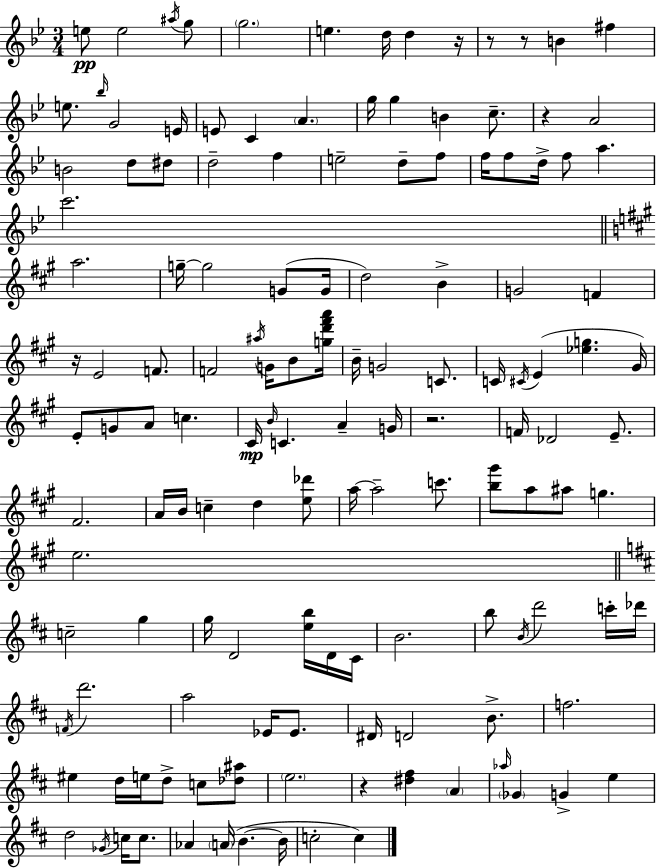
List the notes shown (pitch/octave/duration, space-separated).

E5/e E5/h {A#5/s} G5/e G5/h. E5/q. D5/s D5/q R/s R/e R/e B4/q F#5/q E5/e. {Bb5/s} G4/h E4/s E4/e C4/q A4/q. G5/s G5/q B4/q C5/e. R/q A4/h B4/h D5/e D#5/e D5/h F5/q E5/h D5/e F5/e F5/s F5/e D5/s F5/e A5/q. C6/h. A5/h. G5/s G5/h G4/e G4/s D5/h B4/q G4/h F4/q R/s E4/h F4/e. F4/h {A#5/s} G4/s B4/e [G5,D6,F#6,A6]/s B4/s G4/h C4/e. C4/s {C#4/s} E4/q [Eb5,G5]/q. G#4/s E4/e G4/e A4/e C5/q. C#4/s {B4/s} C4/q. A4/q G4/s R/h. F4/s Db4/h E4/e. F#4/h. A4/s B4/s C5/q D5/q [E5,Db6]/e A5/s A5/h C6/e. [B5,G#6]/e A5/e A#5/e G5/q. E5/h. C5/h G5/q G5/s D4/h [E5,B5]/s D4/s C#4/s B4/h. B5/e {B4/s} D6/h C6/s Db6/s {F4/s} D6/h. A5/h Eb4/s Eb4/e. D#4/s D4/h B4/e. F5/h. E#5/q D5/s E5/s D5/e C5/e [Db5,A#5]/e E5/h. R/q [D#5,F#5]/q A4/q {Ab5/s} Gb4/q G4/q E5/q D5/h {Gb4/s} C5/s C5/e. Ab4/q A4/s B4/q. B4/s C5/h C5/q